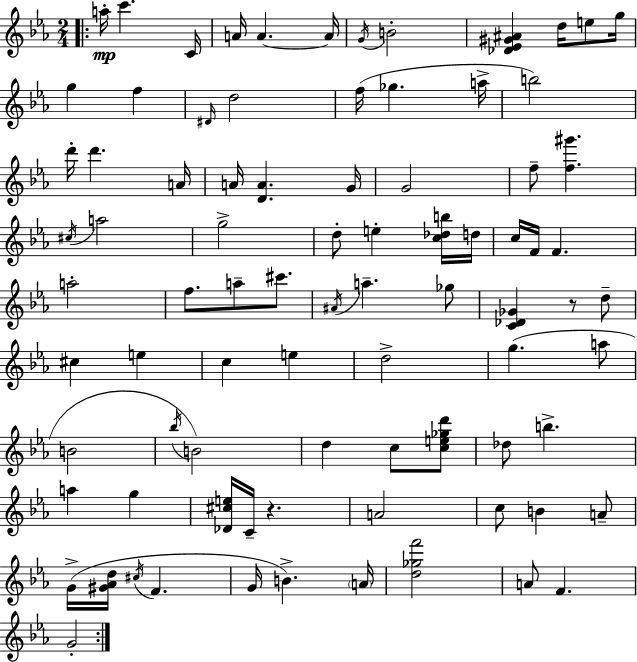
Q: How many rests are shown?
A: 2